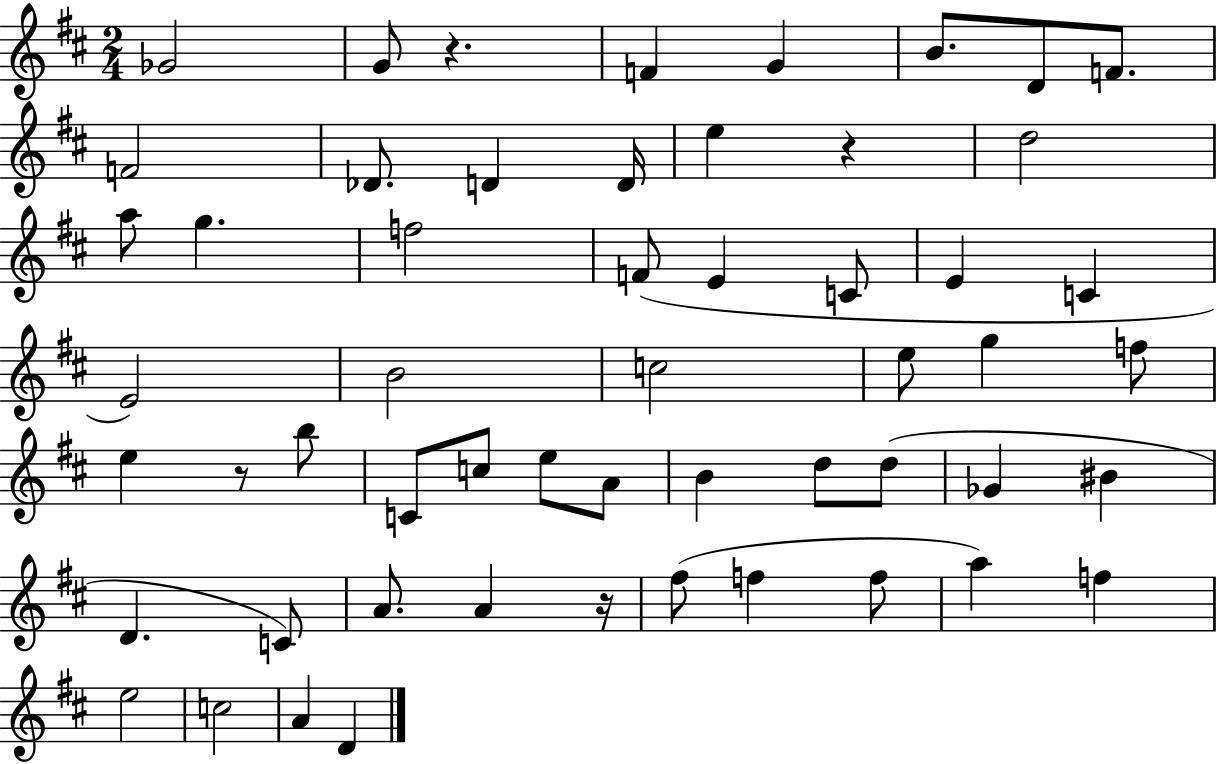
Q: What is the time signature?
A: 2/4